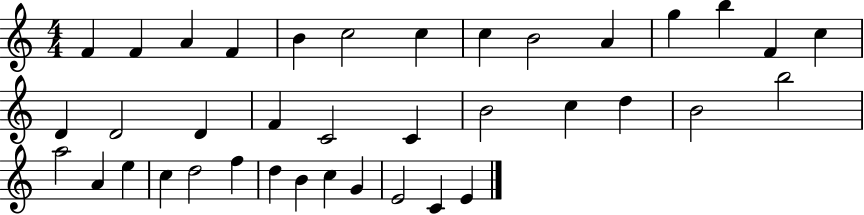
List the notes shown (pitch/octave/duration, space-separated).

F4/q F4/q A4/q F4/q B4/q C5/h C5/q C5/q B4/h A4/q G5/q B5/q F4/q C5/q D4/q D4/h D4/q F4/q C4/h C4/q B4/h C5/q D5/q B4/h B5/h A5/h A4/q E5/q C5/q D5/h F5/q D5/q B4/q C5/q G4/q E4/h C4/q E4/q